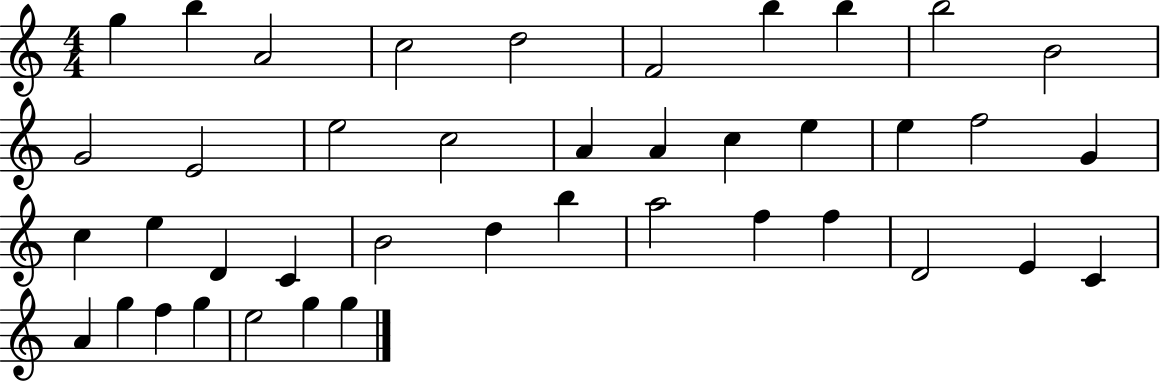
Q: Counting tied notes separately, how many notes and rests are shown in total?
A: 41